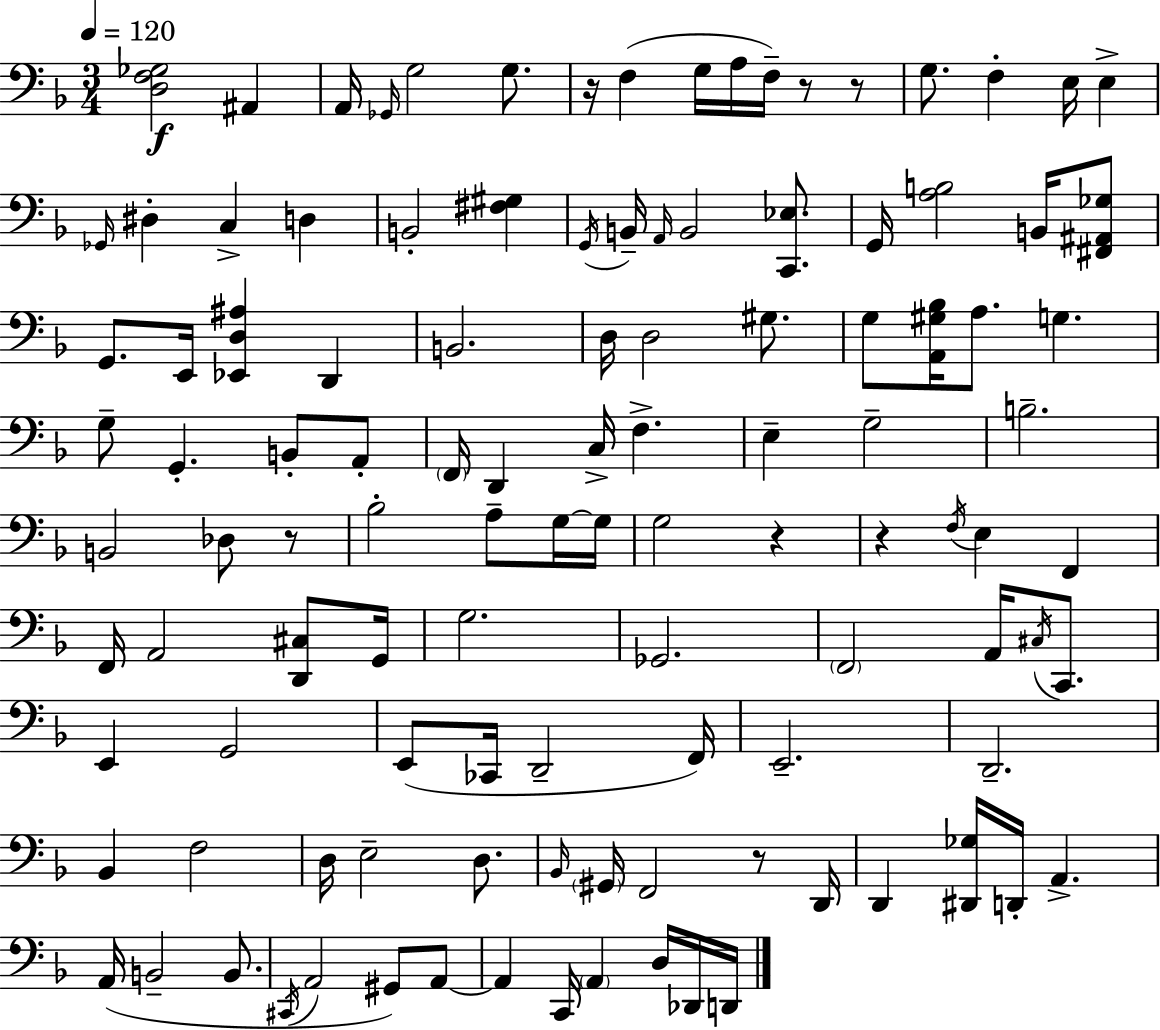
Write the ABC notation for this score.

X:1
T:
M:3/4
L:1/8
Q:1/4=120
K:Dm clef=bass
!f![D,F,_G,]4 ^A,,2 | A,,/2 {_G,,/2} =G,4 =G,3/2 | z/2 (F,2 G,/2 A,/2 !tenuto!F,/2) z z | G,3/2 .F,2 E,/2 !accent!E,2 |
{_G,,/2} .^D,2 !accent!C,2 =D,2 | .=B,,4 [^F,^G,]2 | {/G,,/2} !tenuto!=B,,/2 {A,,/2} =B,,4 [C,,_E,]3/2 | G,,/2 [A,=B,]4 =B,,/2 [^F,,^A,,_G,] |
G,,3/2 E,,/2 [_E,,D,^A,]2 D,,2 | =B,,6 | D,/2 D,4 ^G,3/2 | G, [A,,^G,B,]/2 A,3/2 =G,3 |
!tenuto!G, .G,,3 .=B,, .A,, | F,,/2 D,,2 !accent!C,/2 !accent!F,3 | !tenuto!E,2 !tenuto!G,4 | !tenuto!=B,6 |
=B,,4 _D, z | .B,4 !tenuto!A, G,/2- G,/2 | G,4 z2 | z2 {/F,/2} E,2 F,,2 |
F,,/2 A,,4 [D,,^C,] G,,/2 | G,6 | _G,,6 | F,,4 A,,/2 {/^C,/2} =C,,3/2 |
E,,2 G,,4 | (E,, _C,,/2 !tenuto!D,,4 F,,/2) | !tenuto!E,,6 | !tenuto!D,,6 |
B,,2 F,4 | D,/2 !tenuto!E,4 D,3/2 | {B,,/2} ^G,,/2 F,,4 z D,,/2 | D,,2 [^D,,_G,]/2 .=D,,/2 !accent!A,,3 |
(A,,/2 !tenuto!=B,,4 =B,,3/2 | {/^C,,/2} A,,4 ^G,,) A,,- | A,,2 C,,/2 A,,2 D,/2 _D,,/2 =D,,/2 |]